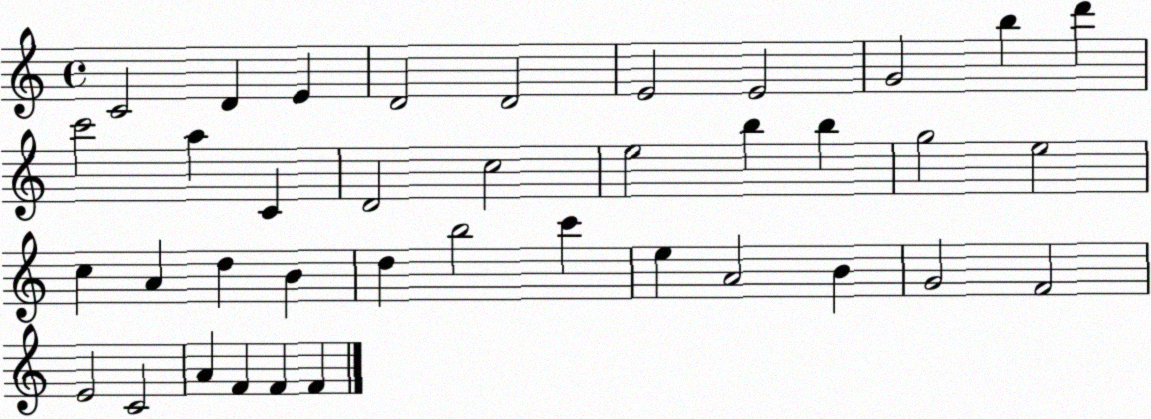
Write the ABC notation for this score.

X:1
T:
M:C
L:1/8
K:C
C4 D2 E2 | D4 D4 | E4 E4 | G4 b2 d'2 |
c'4 a2 C2 | D4 c4 | e4 b2 b2 | g4 e4 |
c2 A2 d2 B2 | d2 b4 c'2 | e2 A4 B2 | G4 F4 |
E4 C4 | A2 F2 F2 F2 |]